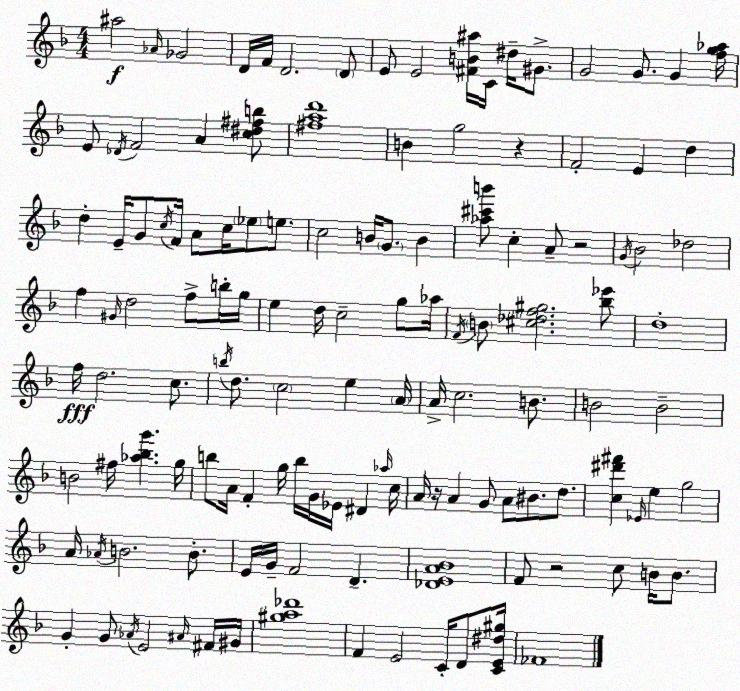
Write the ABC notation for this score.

X:1
T:
M:4/4
L:1/8
K:Dm
!f!^a4 {_A/2} _G4 | D/2 F/2 D6 D | E E4 [^F=B^a]/2 C/2 !tenuto!^d/2 !accent!^G3/2 | G4 G3/2 G2 [fg_a]/2 |
E {/_D/2} F4 A2 [c^d^f=b] | [^fad']8 | =B2 g4 z2 | .F4 E2 d2 |
.d2 !tenuto!E/2 G {/c/2} F/2 A c/2 _e =e3/2 | c4 =B/2 G3/2 =B2 | [_a^c'=b'] .=c2 !tenuto!=A z4 | {/G/2} B4 _d4 |
f2 {^G/2} d4 !accent!f .=b/2 =g/2 | e2 d/2 !tenuto!c4 g _a/2 | {/F/2} =B [^c_df^g]6 [_b_e'] | .d8 |
!fff!f/2 d6 c3/2 | {/=b/2} d3/2 c4 e2 A/2 | !accent!A/2 c6 =B3/2 | =B4 !tenuto!=B4 |
=B4 ^f/2 [_a_bg']3 g/2 | =b A/2 .F2 g/2 =b/2 G/2 _E/2 ^D2 {_a/2} c/2 | A/2 z/2 A2 G A ^B3/2 d3/2 | [c^d'^f']2 {_E/2} =e2 g4 |
A/2 {/_A/2} =B6 .=B3/2 | E/2 !tenuto!G/2 F4 !tenuto!D3 | [_DEAB]8 | F z4 c =B/2 =B3/2 |
.G2 G {/_A/2} E4 {^A/2} ^F/2 ^G/2 | [^ga_d']8 | F2 E4 .C/2 D [CE^d^g]/2 | _F8 |]